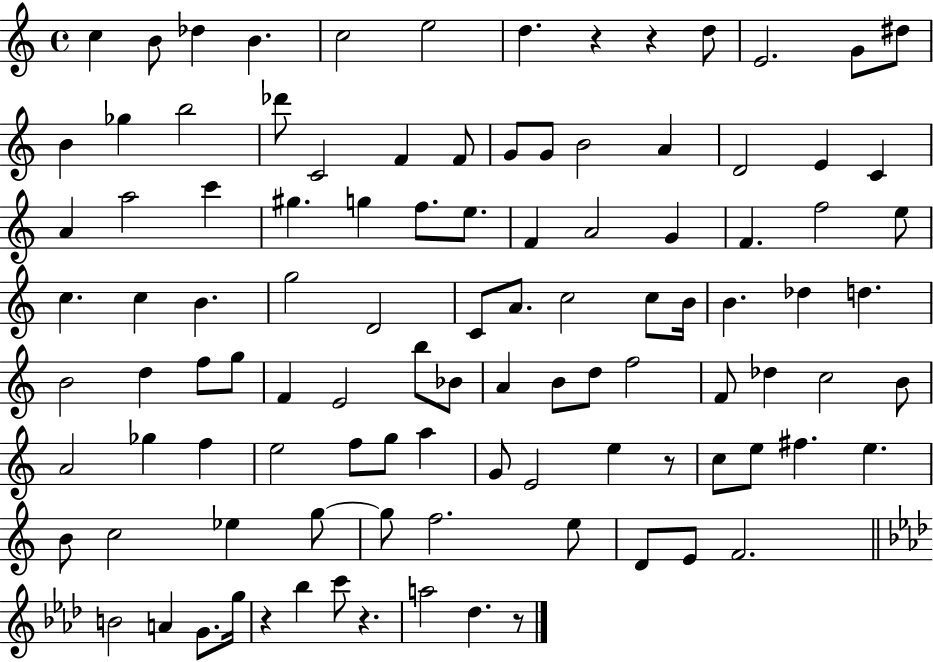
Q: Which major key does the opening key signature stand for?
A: C major